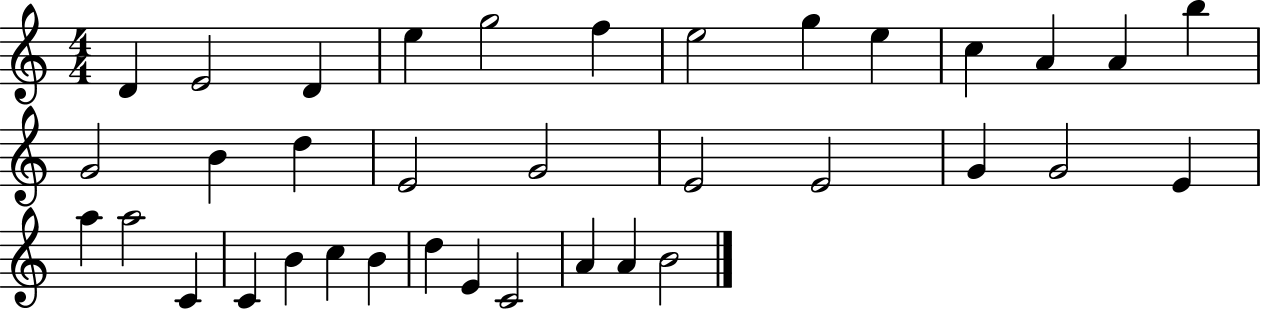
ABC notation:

X:1
T:
M:4/4
L:1/8
K:C
D2 E4 D2 | e2 g4 f2 | e4 g2 e2 | c2 A2 A2 b2 |
G4 B2 d2 | E4 G4 | E4 E4 | G2 G4 E2 |
a2 a4 C2 | C2 B2 c2 B2 | d2 E2 C4 | A2 A2 B4 |]